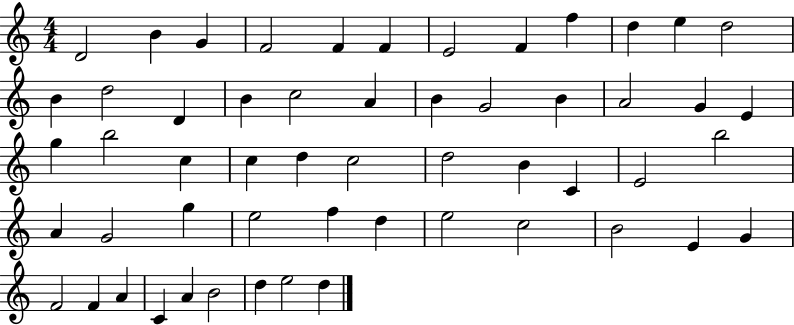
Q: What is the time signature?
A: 4/4